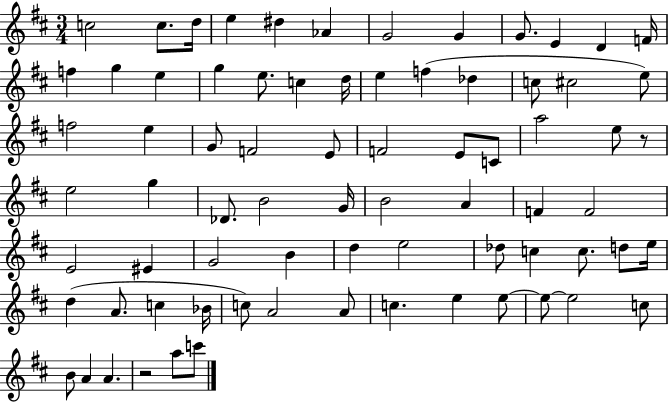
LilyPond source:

{
  \clef treble
  \numericTimeSignature
  \time 3/4
  \key d \major
  c''2 c''8. d''16 | e''4 dis''4 aes'4 | g'2 g'4 | g'8. e'4 d'4 f'16 | \break f''4 g''4 e''4 | g''4 e''8. c''4 d''16 | e''4 f''4( des''4 | c''8 cis''2 e''8) | \break f''2 e''4 | g'8 f'2 e'8 | f'2 e'8 c'8 | a''2 e''8 r8 | \break e''2 g''4 | des'8. b'2 g'16 | b'2 a'4 | f'4 f'2 | \break e'2 eis'4 | g'2 b'4 | d''4 e''2 | des''8 c''4 c''8. d''8 e''16 | \break d''4( a'8. c''4 bes'16 | c''8) a'2 a'8 | c''4. e''4 e''8~ | e''8~ e''2 c''8 | \break b'8 a'4 a'4. | r2 a''8 c'''8 | \bar "|."
}